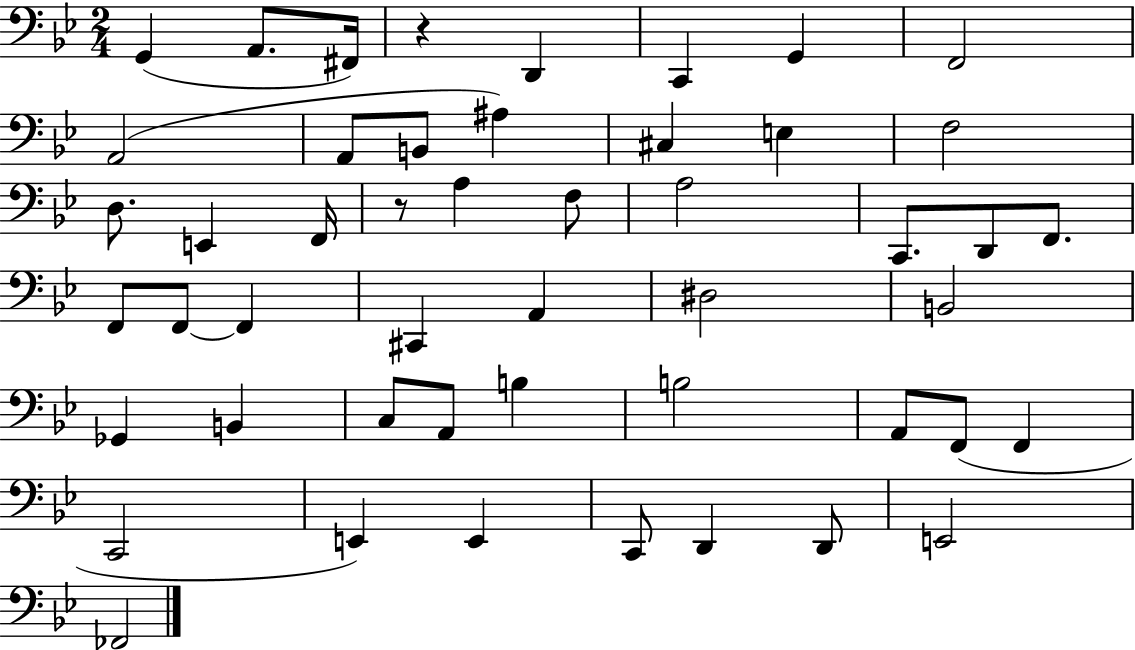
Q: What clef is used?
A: bass